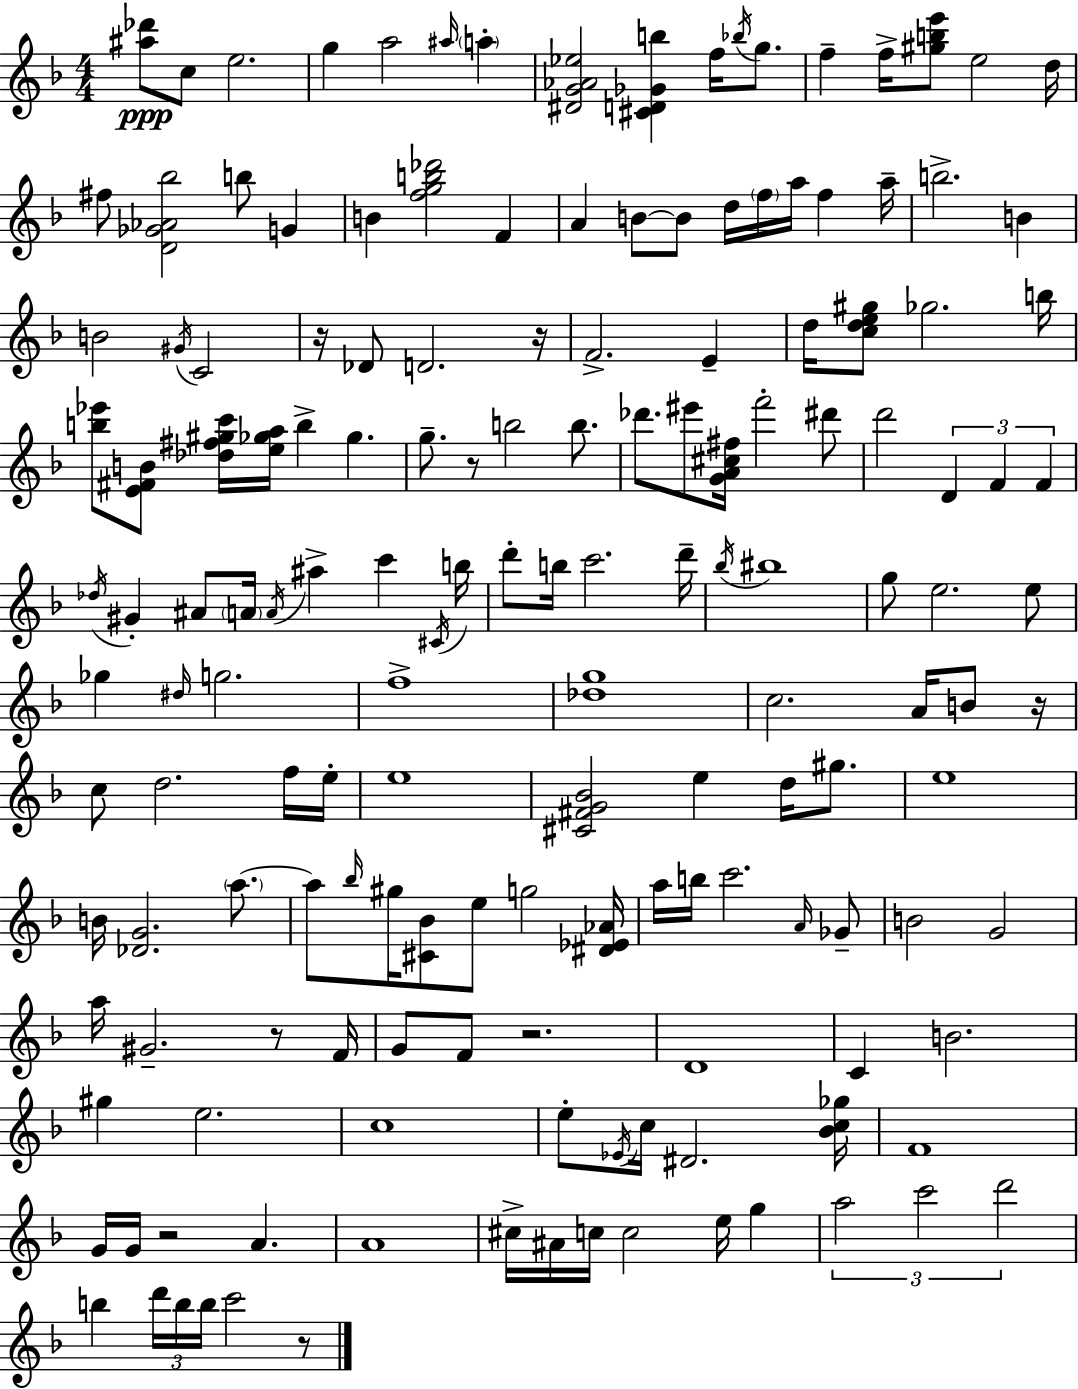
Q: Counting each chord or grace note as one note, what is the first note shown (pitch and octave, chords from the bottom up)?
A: [A#5,Db6]